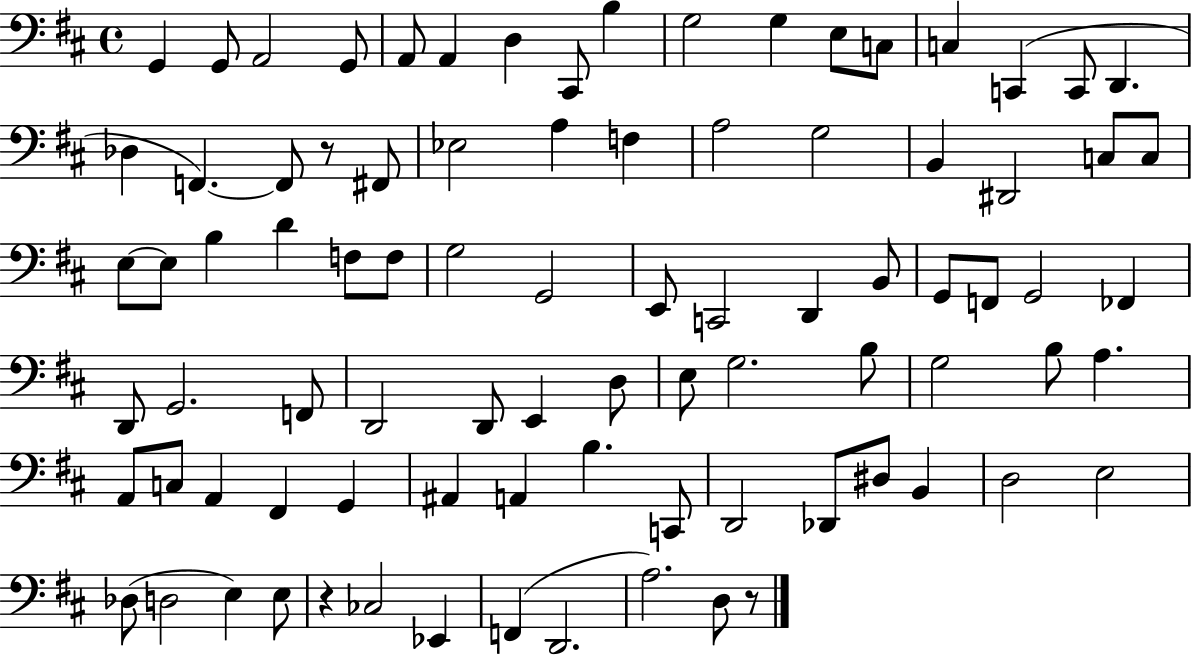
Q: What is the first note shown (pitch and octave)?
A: G2